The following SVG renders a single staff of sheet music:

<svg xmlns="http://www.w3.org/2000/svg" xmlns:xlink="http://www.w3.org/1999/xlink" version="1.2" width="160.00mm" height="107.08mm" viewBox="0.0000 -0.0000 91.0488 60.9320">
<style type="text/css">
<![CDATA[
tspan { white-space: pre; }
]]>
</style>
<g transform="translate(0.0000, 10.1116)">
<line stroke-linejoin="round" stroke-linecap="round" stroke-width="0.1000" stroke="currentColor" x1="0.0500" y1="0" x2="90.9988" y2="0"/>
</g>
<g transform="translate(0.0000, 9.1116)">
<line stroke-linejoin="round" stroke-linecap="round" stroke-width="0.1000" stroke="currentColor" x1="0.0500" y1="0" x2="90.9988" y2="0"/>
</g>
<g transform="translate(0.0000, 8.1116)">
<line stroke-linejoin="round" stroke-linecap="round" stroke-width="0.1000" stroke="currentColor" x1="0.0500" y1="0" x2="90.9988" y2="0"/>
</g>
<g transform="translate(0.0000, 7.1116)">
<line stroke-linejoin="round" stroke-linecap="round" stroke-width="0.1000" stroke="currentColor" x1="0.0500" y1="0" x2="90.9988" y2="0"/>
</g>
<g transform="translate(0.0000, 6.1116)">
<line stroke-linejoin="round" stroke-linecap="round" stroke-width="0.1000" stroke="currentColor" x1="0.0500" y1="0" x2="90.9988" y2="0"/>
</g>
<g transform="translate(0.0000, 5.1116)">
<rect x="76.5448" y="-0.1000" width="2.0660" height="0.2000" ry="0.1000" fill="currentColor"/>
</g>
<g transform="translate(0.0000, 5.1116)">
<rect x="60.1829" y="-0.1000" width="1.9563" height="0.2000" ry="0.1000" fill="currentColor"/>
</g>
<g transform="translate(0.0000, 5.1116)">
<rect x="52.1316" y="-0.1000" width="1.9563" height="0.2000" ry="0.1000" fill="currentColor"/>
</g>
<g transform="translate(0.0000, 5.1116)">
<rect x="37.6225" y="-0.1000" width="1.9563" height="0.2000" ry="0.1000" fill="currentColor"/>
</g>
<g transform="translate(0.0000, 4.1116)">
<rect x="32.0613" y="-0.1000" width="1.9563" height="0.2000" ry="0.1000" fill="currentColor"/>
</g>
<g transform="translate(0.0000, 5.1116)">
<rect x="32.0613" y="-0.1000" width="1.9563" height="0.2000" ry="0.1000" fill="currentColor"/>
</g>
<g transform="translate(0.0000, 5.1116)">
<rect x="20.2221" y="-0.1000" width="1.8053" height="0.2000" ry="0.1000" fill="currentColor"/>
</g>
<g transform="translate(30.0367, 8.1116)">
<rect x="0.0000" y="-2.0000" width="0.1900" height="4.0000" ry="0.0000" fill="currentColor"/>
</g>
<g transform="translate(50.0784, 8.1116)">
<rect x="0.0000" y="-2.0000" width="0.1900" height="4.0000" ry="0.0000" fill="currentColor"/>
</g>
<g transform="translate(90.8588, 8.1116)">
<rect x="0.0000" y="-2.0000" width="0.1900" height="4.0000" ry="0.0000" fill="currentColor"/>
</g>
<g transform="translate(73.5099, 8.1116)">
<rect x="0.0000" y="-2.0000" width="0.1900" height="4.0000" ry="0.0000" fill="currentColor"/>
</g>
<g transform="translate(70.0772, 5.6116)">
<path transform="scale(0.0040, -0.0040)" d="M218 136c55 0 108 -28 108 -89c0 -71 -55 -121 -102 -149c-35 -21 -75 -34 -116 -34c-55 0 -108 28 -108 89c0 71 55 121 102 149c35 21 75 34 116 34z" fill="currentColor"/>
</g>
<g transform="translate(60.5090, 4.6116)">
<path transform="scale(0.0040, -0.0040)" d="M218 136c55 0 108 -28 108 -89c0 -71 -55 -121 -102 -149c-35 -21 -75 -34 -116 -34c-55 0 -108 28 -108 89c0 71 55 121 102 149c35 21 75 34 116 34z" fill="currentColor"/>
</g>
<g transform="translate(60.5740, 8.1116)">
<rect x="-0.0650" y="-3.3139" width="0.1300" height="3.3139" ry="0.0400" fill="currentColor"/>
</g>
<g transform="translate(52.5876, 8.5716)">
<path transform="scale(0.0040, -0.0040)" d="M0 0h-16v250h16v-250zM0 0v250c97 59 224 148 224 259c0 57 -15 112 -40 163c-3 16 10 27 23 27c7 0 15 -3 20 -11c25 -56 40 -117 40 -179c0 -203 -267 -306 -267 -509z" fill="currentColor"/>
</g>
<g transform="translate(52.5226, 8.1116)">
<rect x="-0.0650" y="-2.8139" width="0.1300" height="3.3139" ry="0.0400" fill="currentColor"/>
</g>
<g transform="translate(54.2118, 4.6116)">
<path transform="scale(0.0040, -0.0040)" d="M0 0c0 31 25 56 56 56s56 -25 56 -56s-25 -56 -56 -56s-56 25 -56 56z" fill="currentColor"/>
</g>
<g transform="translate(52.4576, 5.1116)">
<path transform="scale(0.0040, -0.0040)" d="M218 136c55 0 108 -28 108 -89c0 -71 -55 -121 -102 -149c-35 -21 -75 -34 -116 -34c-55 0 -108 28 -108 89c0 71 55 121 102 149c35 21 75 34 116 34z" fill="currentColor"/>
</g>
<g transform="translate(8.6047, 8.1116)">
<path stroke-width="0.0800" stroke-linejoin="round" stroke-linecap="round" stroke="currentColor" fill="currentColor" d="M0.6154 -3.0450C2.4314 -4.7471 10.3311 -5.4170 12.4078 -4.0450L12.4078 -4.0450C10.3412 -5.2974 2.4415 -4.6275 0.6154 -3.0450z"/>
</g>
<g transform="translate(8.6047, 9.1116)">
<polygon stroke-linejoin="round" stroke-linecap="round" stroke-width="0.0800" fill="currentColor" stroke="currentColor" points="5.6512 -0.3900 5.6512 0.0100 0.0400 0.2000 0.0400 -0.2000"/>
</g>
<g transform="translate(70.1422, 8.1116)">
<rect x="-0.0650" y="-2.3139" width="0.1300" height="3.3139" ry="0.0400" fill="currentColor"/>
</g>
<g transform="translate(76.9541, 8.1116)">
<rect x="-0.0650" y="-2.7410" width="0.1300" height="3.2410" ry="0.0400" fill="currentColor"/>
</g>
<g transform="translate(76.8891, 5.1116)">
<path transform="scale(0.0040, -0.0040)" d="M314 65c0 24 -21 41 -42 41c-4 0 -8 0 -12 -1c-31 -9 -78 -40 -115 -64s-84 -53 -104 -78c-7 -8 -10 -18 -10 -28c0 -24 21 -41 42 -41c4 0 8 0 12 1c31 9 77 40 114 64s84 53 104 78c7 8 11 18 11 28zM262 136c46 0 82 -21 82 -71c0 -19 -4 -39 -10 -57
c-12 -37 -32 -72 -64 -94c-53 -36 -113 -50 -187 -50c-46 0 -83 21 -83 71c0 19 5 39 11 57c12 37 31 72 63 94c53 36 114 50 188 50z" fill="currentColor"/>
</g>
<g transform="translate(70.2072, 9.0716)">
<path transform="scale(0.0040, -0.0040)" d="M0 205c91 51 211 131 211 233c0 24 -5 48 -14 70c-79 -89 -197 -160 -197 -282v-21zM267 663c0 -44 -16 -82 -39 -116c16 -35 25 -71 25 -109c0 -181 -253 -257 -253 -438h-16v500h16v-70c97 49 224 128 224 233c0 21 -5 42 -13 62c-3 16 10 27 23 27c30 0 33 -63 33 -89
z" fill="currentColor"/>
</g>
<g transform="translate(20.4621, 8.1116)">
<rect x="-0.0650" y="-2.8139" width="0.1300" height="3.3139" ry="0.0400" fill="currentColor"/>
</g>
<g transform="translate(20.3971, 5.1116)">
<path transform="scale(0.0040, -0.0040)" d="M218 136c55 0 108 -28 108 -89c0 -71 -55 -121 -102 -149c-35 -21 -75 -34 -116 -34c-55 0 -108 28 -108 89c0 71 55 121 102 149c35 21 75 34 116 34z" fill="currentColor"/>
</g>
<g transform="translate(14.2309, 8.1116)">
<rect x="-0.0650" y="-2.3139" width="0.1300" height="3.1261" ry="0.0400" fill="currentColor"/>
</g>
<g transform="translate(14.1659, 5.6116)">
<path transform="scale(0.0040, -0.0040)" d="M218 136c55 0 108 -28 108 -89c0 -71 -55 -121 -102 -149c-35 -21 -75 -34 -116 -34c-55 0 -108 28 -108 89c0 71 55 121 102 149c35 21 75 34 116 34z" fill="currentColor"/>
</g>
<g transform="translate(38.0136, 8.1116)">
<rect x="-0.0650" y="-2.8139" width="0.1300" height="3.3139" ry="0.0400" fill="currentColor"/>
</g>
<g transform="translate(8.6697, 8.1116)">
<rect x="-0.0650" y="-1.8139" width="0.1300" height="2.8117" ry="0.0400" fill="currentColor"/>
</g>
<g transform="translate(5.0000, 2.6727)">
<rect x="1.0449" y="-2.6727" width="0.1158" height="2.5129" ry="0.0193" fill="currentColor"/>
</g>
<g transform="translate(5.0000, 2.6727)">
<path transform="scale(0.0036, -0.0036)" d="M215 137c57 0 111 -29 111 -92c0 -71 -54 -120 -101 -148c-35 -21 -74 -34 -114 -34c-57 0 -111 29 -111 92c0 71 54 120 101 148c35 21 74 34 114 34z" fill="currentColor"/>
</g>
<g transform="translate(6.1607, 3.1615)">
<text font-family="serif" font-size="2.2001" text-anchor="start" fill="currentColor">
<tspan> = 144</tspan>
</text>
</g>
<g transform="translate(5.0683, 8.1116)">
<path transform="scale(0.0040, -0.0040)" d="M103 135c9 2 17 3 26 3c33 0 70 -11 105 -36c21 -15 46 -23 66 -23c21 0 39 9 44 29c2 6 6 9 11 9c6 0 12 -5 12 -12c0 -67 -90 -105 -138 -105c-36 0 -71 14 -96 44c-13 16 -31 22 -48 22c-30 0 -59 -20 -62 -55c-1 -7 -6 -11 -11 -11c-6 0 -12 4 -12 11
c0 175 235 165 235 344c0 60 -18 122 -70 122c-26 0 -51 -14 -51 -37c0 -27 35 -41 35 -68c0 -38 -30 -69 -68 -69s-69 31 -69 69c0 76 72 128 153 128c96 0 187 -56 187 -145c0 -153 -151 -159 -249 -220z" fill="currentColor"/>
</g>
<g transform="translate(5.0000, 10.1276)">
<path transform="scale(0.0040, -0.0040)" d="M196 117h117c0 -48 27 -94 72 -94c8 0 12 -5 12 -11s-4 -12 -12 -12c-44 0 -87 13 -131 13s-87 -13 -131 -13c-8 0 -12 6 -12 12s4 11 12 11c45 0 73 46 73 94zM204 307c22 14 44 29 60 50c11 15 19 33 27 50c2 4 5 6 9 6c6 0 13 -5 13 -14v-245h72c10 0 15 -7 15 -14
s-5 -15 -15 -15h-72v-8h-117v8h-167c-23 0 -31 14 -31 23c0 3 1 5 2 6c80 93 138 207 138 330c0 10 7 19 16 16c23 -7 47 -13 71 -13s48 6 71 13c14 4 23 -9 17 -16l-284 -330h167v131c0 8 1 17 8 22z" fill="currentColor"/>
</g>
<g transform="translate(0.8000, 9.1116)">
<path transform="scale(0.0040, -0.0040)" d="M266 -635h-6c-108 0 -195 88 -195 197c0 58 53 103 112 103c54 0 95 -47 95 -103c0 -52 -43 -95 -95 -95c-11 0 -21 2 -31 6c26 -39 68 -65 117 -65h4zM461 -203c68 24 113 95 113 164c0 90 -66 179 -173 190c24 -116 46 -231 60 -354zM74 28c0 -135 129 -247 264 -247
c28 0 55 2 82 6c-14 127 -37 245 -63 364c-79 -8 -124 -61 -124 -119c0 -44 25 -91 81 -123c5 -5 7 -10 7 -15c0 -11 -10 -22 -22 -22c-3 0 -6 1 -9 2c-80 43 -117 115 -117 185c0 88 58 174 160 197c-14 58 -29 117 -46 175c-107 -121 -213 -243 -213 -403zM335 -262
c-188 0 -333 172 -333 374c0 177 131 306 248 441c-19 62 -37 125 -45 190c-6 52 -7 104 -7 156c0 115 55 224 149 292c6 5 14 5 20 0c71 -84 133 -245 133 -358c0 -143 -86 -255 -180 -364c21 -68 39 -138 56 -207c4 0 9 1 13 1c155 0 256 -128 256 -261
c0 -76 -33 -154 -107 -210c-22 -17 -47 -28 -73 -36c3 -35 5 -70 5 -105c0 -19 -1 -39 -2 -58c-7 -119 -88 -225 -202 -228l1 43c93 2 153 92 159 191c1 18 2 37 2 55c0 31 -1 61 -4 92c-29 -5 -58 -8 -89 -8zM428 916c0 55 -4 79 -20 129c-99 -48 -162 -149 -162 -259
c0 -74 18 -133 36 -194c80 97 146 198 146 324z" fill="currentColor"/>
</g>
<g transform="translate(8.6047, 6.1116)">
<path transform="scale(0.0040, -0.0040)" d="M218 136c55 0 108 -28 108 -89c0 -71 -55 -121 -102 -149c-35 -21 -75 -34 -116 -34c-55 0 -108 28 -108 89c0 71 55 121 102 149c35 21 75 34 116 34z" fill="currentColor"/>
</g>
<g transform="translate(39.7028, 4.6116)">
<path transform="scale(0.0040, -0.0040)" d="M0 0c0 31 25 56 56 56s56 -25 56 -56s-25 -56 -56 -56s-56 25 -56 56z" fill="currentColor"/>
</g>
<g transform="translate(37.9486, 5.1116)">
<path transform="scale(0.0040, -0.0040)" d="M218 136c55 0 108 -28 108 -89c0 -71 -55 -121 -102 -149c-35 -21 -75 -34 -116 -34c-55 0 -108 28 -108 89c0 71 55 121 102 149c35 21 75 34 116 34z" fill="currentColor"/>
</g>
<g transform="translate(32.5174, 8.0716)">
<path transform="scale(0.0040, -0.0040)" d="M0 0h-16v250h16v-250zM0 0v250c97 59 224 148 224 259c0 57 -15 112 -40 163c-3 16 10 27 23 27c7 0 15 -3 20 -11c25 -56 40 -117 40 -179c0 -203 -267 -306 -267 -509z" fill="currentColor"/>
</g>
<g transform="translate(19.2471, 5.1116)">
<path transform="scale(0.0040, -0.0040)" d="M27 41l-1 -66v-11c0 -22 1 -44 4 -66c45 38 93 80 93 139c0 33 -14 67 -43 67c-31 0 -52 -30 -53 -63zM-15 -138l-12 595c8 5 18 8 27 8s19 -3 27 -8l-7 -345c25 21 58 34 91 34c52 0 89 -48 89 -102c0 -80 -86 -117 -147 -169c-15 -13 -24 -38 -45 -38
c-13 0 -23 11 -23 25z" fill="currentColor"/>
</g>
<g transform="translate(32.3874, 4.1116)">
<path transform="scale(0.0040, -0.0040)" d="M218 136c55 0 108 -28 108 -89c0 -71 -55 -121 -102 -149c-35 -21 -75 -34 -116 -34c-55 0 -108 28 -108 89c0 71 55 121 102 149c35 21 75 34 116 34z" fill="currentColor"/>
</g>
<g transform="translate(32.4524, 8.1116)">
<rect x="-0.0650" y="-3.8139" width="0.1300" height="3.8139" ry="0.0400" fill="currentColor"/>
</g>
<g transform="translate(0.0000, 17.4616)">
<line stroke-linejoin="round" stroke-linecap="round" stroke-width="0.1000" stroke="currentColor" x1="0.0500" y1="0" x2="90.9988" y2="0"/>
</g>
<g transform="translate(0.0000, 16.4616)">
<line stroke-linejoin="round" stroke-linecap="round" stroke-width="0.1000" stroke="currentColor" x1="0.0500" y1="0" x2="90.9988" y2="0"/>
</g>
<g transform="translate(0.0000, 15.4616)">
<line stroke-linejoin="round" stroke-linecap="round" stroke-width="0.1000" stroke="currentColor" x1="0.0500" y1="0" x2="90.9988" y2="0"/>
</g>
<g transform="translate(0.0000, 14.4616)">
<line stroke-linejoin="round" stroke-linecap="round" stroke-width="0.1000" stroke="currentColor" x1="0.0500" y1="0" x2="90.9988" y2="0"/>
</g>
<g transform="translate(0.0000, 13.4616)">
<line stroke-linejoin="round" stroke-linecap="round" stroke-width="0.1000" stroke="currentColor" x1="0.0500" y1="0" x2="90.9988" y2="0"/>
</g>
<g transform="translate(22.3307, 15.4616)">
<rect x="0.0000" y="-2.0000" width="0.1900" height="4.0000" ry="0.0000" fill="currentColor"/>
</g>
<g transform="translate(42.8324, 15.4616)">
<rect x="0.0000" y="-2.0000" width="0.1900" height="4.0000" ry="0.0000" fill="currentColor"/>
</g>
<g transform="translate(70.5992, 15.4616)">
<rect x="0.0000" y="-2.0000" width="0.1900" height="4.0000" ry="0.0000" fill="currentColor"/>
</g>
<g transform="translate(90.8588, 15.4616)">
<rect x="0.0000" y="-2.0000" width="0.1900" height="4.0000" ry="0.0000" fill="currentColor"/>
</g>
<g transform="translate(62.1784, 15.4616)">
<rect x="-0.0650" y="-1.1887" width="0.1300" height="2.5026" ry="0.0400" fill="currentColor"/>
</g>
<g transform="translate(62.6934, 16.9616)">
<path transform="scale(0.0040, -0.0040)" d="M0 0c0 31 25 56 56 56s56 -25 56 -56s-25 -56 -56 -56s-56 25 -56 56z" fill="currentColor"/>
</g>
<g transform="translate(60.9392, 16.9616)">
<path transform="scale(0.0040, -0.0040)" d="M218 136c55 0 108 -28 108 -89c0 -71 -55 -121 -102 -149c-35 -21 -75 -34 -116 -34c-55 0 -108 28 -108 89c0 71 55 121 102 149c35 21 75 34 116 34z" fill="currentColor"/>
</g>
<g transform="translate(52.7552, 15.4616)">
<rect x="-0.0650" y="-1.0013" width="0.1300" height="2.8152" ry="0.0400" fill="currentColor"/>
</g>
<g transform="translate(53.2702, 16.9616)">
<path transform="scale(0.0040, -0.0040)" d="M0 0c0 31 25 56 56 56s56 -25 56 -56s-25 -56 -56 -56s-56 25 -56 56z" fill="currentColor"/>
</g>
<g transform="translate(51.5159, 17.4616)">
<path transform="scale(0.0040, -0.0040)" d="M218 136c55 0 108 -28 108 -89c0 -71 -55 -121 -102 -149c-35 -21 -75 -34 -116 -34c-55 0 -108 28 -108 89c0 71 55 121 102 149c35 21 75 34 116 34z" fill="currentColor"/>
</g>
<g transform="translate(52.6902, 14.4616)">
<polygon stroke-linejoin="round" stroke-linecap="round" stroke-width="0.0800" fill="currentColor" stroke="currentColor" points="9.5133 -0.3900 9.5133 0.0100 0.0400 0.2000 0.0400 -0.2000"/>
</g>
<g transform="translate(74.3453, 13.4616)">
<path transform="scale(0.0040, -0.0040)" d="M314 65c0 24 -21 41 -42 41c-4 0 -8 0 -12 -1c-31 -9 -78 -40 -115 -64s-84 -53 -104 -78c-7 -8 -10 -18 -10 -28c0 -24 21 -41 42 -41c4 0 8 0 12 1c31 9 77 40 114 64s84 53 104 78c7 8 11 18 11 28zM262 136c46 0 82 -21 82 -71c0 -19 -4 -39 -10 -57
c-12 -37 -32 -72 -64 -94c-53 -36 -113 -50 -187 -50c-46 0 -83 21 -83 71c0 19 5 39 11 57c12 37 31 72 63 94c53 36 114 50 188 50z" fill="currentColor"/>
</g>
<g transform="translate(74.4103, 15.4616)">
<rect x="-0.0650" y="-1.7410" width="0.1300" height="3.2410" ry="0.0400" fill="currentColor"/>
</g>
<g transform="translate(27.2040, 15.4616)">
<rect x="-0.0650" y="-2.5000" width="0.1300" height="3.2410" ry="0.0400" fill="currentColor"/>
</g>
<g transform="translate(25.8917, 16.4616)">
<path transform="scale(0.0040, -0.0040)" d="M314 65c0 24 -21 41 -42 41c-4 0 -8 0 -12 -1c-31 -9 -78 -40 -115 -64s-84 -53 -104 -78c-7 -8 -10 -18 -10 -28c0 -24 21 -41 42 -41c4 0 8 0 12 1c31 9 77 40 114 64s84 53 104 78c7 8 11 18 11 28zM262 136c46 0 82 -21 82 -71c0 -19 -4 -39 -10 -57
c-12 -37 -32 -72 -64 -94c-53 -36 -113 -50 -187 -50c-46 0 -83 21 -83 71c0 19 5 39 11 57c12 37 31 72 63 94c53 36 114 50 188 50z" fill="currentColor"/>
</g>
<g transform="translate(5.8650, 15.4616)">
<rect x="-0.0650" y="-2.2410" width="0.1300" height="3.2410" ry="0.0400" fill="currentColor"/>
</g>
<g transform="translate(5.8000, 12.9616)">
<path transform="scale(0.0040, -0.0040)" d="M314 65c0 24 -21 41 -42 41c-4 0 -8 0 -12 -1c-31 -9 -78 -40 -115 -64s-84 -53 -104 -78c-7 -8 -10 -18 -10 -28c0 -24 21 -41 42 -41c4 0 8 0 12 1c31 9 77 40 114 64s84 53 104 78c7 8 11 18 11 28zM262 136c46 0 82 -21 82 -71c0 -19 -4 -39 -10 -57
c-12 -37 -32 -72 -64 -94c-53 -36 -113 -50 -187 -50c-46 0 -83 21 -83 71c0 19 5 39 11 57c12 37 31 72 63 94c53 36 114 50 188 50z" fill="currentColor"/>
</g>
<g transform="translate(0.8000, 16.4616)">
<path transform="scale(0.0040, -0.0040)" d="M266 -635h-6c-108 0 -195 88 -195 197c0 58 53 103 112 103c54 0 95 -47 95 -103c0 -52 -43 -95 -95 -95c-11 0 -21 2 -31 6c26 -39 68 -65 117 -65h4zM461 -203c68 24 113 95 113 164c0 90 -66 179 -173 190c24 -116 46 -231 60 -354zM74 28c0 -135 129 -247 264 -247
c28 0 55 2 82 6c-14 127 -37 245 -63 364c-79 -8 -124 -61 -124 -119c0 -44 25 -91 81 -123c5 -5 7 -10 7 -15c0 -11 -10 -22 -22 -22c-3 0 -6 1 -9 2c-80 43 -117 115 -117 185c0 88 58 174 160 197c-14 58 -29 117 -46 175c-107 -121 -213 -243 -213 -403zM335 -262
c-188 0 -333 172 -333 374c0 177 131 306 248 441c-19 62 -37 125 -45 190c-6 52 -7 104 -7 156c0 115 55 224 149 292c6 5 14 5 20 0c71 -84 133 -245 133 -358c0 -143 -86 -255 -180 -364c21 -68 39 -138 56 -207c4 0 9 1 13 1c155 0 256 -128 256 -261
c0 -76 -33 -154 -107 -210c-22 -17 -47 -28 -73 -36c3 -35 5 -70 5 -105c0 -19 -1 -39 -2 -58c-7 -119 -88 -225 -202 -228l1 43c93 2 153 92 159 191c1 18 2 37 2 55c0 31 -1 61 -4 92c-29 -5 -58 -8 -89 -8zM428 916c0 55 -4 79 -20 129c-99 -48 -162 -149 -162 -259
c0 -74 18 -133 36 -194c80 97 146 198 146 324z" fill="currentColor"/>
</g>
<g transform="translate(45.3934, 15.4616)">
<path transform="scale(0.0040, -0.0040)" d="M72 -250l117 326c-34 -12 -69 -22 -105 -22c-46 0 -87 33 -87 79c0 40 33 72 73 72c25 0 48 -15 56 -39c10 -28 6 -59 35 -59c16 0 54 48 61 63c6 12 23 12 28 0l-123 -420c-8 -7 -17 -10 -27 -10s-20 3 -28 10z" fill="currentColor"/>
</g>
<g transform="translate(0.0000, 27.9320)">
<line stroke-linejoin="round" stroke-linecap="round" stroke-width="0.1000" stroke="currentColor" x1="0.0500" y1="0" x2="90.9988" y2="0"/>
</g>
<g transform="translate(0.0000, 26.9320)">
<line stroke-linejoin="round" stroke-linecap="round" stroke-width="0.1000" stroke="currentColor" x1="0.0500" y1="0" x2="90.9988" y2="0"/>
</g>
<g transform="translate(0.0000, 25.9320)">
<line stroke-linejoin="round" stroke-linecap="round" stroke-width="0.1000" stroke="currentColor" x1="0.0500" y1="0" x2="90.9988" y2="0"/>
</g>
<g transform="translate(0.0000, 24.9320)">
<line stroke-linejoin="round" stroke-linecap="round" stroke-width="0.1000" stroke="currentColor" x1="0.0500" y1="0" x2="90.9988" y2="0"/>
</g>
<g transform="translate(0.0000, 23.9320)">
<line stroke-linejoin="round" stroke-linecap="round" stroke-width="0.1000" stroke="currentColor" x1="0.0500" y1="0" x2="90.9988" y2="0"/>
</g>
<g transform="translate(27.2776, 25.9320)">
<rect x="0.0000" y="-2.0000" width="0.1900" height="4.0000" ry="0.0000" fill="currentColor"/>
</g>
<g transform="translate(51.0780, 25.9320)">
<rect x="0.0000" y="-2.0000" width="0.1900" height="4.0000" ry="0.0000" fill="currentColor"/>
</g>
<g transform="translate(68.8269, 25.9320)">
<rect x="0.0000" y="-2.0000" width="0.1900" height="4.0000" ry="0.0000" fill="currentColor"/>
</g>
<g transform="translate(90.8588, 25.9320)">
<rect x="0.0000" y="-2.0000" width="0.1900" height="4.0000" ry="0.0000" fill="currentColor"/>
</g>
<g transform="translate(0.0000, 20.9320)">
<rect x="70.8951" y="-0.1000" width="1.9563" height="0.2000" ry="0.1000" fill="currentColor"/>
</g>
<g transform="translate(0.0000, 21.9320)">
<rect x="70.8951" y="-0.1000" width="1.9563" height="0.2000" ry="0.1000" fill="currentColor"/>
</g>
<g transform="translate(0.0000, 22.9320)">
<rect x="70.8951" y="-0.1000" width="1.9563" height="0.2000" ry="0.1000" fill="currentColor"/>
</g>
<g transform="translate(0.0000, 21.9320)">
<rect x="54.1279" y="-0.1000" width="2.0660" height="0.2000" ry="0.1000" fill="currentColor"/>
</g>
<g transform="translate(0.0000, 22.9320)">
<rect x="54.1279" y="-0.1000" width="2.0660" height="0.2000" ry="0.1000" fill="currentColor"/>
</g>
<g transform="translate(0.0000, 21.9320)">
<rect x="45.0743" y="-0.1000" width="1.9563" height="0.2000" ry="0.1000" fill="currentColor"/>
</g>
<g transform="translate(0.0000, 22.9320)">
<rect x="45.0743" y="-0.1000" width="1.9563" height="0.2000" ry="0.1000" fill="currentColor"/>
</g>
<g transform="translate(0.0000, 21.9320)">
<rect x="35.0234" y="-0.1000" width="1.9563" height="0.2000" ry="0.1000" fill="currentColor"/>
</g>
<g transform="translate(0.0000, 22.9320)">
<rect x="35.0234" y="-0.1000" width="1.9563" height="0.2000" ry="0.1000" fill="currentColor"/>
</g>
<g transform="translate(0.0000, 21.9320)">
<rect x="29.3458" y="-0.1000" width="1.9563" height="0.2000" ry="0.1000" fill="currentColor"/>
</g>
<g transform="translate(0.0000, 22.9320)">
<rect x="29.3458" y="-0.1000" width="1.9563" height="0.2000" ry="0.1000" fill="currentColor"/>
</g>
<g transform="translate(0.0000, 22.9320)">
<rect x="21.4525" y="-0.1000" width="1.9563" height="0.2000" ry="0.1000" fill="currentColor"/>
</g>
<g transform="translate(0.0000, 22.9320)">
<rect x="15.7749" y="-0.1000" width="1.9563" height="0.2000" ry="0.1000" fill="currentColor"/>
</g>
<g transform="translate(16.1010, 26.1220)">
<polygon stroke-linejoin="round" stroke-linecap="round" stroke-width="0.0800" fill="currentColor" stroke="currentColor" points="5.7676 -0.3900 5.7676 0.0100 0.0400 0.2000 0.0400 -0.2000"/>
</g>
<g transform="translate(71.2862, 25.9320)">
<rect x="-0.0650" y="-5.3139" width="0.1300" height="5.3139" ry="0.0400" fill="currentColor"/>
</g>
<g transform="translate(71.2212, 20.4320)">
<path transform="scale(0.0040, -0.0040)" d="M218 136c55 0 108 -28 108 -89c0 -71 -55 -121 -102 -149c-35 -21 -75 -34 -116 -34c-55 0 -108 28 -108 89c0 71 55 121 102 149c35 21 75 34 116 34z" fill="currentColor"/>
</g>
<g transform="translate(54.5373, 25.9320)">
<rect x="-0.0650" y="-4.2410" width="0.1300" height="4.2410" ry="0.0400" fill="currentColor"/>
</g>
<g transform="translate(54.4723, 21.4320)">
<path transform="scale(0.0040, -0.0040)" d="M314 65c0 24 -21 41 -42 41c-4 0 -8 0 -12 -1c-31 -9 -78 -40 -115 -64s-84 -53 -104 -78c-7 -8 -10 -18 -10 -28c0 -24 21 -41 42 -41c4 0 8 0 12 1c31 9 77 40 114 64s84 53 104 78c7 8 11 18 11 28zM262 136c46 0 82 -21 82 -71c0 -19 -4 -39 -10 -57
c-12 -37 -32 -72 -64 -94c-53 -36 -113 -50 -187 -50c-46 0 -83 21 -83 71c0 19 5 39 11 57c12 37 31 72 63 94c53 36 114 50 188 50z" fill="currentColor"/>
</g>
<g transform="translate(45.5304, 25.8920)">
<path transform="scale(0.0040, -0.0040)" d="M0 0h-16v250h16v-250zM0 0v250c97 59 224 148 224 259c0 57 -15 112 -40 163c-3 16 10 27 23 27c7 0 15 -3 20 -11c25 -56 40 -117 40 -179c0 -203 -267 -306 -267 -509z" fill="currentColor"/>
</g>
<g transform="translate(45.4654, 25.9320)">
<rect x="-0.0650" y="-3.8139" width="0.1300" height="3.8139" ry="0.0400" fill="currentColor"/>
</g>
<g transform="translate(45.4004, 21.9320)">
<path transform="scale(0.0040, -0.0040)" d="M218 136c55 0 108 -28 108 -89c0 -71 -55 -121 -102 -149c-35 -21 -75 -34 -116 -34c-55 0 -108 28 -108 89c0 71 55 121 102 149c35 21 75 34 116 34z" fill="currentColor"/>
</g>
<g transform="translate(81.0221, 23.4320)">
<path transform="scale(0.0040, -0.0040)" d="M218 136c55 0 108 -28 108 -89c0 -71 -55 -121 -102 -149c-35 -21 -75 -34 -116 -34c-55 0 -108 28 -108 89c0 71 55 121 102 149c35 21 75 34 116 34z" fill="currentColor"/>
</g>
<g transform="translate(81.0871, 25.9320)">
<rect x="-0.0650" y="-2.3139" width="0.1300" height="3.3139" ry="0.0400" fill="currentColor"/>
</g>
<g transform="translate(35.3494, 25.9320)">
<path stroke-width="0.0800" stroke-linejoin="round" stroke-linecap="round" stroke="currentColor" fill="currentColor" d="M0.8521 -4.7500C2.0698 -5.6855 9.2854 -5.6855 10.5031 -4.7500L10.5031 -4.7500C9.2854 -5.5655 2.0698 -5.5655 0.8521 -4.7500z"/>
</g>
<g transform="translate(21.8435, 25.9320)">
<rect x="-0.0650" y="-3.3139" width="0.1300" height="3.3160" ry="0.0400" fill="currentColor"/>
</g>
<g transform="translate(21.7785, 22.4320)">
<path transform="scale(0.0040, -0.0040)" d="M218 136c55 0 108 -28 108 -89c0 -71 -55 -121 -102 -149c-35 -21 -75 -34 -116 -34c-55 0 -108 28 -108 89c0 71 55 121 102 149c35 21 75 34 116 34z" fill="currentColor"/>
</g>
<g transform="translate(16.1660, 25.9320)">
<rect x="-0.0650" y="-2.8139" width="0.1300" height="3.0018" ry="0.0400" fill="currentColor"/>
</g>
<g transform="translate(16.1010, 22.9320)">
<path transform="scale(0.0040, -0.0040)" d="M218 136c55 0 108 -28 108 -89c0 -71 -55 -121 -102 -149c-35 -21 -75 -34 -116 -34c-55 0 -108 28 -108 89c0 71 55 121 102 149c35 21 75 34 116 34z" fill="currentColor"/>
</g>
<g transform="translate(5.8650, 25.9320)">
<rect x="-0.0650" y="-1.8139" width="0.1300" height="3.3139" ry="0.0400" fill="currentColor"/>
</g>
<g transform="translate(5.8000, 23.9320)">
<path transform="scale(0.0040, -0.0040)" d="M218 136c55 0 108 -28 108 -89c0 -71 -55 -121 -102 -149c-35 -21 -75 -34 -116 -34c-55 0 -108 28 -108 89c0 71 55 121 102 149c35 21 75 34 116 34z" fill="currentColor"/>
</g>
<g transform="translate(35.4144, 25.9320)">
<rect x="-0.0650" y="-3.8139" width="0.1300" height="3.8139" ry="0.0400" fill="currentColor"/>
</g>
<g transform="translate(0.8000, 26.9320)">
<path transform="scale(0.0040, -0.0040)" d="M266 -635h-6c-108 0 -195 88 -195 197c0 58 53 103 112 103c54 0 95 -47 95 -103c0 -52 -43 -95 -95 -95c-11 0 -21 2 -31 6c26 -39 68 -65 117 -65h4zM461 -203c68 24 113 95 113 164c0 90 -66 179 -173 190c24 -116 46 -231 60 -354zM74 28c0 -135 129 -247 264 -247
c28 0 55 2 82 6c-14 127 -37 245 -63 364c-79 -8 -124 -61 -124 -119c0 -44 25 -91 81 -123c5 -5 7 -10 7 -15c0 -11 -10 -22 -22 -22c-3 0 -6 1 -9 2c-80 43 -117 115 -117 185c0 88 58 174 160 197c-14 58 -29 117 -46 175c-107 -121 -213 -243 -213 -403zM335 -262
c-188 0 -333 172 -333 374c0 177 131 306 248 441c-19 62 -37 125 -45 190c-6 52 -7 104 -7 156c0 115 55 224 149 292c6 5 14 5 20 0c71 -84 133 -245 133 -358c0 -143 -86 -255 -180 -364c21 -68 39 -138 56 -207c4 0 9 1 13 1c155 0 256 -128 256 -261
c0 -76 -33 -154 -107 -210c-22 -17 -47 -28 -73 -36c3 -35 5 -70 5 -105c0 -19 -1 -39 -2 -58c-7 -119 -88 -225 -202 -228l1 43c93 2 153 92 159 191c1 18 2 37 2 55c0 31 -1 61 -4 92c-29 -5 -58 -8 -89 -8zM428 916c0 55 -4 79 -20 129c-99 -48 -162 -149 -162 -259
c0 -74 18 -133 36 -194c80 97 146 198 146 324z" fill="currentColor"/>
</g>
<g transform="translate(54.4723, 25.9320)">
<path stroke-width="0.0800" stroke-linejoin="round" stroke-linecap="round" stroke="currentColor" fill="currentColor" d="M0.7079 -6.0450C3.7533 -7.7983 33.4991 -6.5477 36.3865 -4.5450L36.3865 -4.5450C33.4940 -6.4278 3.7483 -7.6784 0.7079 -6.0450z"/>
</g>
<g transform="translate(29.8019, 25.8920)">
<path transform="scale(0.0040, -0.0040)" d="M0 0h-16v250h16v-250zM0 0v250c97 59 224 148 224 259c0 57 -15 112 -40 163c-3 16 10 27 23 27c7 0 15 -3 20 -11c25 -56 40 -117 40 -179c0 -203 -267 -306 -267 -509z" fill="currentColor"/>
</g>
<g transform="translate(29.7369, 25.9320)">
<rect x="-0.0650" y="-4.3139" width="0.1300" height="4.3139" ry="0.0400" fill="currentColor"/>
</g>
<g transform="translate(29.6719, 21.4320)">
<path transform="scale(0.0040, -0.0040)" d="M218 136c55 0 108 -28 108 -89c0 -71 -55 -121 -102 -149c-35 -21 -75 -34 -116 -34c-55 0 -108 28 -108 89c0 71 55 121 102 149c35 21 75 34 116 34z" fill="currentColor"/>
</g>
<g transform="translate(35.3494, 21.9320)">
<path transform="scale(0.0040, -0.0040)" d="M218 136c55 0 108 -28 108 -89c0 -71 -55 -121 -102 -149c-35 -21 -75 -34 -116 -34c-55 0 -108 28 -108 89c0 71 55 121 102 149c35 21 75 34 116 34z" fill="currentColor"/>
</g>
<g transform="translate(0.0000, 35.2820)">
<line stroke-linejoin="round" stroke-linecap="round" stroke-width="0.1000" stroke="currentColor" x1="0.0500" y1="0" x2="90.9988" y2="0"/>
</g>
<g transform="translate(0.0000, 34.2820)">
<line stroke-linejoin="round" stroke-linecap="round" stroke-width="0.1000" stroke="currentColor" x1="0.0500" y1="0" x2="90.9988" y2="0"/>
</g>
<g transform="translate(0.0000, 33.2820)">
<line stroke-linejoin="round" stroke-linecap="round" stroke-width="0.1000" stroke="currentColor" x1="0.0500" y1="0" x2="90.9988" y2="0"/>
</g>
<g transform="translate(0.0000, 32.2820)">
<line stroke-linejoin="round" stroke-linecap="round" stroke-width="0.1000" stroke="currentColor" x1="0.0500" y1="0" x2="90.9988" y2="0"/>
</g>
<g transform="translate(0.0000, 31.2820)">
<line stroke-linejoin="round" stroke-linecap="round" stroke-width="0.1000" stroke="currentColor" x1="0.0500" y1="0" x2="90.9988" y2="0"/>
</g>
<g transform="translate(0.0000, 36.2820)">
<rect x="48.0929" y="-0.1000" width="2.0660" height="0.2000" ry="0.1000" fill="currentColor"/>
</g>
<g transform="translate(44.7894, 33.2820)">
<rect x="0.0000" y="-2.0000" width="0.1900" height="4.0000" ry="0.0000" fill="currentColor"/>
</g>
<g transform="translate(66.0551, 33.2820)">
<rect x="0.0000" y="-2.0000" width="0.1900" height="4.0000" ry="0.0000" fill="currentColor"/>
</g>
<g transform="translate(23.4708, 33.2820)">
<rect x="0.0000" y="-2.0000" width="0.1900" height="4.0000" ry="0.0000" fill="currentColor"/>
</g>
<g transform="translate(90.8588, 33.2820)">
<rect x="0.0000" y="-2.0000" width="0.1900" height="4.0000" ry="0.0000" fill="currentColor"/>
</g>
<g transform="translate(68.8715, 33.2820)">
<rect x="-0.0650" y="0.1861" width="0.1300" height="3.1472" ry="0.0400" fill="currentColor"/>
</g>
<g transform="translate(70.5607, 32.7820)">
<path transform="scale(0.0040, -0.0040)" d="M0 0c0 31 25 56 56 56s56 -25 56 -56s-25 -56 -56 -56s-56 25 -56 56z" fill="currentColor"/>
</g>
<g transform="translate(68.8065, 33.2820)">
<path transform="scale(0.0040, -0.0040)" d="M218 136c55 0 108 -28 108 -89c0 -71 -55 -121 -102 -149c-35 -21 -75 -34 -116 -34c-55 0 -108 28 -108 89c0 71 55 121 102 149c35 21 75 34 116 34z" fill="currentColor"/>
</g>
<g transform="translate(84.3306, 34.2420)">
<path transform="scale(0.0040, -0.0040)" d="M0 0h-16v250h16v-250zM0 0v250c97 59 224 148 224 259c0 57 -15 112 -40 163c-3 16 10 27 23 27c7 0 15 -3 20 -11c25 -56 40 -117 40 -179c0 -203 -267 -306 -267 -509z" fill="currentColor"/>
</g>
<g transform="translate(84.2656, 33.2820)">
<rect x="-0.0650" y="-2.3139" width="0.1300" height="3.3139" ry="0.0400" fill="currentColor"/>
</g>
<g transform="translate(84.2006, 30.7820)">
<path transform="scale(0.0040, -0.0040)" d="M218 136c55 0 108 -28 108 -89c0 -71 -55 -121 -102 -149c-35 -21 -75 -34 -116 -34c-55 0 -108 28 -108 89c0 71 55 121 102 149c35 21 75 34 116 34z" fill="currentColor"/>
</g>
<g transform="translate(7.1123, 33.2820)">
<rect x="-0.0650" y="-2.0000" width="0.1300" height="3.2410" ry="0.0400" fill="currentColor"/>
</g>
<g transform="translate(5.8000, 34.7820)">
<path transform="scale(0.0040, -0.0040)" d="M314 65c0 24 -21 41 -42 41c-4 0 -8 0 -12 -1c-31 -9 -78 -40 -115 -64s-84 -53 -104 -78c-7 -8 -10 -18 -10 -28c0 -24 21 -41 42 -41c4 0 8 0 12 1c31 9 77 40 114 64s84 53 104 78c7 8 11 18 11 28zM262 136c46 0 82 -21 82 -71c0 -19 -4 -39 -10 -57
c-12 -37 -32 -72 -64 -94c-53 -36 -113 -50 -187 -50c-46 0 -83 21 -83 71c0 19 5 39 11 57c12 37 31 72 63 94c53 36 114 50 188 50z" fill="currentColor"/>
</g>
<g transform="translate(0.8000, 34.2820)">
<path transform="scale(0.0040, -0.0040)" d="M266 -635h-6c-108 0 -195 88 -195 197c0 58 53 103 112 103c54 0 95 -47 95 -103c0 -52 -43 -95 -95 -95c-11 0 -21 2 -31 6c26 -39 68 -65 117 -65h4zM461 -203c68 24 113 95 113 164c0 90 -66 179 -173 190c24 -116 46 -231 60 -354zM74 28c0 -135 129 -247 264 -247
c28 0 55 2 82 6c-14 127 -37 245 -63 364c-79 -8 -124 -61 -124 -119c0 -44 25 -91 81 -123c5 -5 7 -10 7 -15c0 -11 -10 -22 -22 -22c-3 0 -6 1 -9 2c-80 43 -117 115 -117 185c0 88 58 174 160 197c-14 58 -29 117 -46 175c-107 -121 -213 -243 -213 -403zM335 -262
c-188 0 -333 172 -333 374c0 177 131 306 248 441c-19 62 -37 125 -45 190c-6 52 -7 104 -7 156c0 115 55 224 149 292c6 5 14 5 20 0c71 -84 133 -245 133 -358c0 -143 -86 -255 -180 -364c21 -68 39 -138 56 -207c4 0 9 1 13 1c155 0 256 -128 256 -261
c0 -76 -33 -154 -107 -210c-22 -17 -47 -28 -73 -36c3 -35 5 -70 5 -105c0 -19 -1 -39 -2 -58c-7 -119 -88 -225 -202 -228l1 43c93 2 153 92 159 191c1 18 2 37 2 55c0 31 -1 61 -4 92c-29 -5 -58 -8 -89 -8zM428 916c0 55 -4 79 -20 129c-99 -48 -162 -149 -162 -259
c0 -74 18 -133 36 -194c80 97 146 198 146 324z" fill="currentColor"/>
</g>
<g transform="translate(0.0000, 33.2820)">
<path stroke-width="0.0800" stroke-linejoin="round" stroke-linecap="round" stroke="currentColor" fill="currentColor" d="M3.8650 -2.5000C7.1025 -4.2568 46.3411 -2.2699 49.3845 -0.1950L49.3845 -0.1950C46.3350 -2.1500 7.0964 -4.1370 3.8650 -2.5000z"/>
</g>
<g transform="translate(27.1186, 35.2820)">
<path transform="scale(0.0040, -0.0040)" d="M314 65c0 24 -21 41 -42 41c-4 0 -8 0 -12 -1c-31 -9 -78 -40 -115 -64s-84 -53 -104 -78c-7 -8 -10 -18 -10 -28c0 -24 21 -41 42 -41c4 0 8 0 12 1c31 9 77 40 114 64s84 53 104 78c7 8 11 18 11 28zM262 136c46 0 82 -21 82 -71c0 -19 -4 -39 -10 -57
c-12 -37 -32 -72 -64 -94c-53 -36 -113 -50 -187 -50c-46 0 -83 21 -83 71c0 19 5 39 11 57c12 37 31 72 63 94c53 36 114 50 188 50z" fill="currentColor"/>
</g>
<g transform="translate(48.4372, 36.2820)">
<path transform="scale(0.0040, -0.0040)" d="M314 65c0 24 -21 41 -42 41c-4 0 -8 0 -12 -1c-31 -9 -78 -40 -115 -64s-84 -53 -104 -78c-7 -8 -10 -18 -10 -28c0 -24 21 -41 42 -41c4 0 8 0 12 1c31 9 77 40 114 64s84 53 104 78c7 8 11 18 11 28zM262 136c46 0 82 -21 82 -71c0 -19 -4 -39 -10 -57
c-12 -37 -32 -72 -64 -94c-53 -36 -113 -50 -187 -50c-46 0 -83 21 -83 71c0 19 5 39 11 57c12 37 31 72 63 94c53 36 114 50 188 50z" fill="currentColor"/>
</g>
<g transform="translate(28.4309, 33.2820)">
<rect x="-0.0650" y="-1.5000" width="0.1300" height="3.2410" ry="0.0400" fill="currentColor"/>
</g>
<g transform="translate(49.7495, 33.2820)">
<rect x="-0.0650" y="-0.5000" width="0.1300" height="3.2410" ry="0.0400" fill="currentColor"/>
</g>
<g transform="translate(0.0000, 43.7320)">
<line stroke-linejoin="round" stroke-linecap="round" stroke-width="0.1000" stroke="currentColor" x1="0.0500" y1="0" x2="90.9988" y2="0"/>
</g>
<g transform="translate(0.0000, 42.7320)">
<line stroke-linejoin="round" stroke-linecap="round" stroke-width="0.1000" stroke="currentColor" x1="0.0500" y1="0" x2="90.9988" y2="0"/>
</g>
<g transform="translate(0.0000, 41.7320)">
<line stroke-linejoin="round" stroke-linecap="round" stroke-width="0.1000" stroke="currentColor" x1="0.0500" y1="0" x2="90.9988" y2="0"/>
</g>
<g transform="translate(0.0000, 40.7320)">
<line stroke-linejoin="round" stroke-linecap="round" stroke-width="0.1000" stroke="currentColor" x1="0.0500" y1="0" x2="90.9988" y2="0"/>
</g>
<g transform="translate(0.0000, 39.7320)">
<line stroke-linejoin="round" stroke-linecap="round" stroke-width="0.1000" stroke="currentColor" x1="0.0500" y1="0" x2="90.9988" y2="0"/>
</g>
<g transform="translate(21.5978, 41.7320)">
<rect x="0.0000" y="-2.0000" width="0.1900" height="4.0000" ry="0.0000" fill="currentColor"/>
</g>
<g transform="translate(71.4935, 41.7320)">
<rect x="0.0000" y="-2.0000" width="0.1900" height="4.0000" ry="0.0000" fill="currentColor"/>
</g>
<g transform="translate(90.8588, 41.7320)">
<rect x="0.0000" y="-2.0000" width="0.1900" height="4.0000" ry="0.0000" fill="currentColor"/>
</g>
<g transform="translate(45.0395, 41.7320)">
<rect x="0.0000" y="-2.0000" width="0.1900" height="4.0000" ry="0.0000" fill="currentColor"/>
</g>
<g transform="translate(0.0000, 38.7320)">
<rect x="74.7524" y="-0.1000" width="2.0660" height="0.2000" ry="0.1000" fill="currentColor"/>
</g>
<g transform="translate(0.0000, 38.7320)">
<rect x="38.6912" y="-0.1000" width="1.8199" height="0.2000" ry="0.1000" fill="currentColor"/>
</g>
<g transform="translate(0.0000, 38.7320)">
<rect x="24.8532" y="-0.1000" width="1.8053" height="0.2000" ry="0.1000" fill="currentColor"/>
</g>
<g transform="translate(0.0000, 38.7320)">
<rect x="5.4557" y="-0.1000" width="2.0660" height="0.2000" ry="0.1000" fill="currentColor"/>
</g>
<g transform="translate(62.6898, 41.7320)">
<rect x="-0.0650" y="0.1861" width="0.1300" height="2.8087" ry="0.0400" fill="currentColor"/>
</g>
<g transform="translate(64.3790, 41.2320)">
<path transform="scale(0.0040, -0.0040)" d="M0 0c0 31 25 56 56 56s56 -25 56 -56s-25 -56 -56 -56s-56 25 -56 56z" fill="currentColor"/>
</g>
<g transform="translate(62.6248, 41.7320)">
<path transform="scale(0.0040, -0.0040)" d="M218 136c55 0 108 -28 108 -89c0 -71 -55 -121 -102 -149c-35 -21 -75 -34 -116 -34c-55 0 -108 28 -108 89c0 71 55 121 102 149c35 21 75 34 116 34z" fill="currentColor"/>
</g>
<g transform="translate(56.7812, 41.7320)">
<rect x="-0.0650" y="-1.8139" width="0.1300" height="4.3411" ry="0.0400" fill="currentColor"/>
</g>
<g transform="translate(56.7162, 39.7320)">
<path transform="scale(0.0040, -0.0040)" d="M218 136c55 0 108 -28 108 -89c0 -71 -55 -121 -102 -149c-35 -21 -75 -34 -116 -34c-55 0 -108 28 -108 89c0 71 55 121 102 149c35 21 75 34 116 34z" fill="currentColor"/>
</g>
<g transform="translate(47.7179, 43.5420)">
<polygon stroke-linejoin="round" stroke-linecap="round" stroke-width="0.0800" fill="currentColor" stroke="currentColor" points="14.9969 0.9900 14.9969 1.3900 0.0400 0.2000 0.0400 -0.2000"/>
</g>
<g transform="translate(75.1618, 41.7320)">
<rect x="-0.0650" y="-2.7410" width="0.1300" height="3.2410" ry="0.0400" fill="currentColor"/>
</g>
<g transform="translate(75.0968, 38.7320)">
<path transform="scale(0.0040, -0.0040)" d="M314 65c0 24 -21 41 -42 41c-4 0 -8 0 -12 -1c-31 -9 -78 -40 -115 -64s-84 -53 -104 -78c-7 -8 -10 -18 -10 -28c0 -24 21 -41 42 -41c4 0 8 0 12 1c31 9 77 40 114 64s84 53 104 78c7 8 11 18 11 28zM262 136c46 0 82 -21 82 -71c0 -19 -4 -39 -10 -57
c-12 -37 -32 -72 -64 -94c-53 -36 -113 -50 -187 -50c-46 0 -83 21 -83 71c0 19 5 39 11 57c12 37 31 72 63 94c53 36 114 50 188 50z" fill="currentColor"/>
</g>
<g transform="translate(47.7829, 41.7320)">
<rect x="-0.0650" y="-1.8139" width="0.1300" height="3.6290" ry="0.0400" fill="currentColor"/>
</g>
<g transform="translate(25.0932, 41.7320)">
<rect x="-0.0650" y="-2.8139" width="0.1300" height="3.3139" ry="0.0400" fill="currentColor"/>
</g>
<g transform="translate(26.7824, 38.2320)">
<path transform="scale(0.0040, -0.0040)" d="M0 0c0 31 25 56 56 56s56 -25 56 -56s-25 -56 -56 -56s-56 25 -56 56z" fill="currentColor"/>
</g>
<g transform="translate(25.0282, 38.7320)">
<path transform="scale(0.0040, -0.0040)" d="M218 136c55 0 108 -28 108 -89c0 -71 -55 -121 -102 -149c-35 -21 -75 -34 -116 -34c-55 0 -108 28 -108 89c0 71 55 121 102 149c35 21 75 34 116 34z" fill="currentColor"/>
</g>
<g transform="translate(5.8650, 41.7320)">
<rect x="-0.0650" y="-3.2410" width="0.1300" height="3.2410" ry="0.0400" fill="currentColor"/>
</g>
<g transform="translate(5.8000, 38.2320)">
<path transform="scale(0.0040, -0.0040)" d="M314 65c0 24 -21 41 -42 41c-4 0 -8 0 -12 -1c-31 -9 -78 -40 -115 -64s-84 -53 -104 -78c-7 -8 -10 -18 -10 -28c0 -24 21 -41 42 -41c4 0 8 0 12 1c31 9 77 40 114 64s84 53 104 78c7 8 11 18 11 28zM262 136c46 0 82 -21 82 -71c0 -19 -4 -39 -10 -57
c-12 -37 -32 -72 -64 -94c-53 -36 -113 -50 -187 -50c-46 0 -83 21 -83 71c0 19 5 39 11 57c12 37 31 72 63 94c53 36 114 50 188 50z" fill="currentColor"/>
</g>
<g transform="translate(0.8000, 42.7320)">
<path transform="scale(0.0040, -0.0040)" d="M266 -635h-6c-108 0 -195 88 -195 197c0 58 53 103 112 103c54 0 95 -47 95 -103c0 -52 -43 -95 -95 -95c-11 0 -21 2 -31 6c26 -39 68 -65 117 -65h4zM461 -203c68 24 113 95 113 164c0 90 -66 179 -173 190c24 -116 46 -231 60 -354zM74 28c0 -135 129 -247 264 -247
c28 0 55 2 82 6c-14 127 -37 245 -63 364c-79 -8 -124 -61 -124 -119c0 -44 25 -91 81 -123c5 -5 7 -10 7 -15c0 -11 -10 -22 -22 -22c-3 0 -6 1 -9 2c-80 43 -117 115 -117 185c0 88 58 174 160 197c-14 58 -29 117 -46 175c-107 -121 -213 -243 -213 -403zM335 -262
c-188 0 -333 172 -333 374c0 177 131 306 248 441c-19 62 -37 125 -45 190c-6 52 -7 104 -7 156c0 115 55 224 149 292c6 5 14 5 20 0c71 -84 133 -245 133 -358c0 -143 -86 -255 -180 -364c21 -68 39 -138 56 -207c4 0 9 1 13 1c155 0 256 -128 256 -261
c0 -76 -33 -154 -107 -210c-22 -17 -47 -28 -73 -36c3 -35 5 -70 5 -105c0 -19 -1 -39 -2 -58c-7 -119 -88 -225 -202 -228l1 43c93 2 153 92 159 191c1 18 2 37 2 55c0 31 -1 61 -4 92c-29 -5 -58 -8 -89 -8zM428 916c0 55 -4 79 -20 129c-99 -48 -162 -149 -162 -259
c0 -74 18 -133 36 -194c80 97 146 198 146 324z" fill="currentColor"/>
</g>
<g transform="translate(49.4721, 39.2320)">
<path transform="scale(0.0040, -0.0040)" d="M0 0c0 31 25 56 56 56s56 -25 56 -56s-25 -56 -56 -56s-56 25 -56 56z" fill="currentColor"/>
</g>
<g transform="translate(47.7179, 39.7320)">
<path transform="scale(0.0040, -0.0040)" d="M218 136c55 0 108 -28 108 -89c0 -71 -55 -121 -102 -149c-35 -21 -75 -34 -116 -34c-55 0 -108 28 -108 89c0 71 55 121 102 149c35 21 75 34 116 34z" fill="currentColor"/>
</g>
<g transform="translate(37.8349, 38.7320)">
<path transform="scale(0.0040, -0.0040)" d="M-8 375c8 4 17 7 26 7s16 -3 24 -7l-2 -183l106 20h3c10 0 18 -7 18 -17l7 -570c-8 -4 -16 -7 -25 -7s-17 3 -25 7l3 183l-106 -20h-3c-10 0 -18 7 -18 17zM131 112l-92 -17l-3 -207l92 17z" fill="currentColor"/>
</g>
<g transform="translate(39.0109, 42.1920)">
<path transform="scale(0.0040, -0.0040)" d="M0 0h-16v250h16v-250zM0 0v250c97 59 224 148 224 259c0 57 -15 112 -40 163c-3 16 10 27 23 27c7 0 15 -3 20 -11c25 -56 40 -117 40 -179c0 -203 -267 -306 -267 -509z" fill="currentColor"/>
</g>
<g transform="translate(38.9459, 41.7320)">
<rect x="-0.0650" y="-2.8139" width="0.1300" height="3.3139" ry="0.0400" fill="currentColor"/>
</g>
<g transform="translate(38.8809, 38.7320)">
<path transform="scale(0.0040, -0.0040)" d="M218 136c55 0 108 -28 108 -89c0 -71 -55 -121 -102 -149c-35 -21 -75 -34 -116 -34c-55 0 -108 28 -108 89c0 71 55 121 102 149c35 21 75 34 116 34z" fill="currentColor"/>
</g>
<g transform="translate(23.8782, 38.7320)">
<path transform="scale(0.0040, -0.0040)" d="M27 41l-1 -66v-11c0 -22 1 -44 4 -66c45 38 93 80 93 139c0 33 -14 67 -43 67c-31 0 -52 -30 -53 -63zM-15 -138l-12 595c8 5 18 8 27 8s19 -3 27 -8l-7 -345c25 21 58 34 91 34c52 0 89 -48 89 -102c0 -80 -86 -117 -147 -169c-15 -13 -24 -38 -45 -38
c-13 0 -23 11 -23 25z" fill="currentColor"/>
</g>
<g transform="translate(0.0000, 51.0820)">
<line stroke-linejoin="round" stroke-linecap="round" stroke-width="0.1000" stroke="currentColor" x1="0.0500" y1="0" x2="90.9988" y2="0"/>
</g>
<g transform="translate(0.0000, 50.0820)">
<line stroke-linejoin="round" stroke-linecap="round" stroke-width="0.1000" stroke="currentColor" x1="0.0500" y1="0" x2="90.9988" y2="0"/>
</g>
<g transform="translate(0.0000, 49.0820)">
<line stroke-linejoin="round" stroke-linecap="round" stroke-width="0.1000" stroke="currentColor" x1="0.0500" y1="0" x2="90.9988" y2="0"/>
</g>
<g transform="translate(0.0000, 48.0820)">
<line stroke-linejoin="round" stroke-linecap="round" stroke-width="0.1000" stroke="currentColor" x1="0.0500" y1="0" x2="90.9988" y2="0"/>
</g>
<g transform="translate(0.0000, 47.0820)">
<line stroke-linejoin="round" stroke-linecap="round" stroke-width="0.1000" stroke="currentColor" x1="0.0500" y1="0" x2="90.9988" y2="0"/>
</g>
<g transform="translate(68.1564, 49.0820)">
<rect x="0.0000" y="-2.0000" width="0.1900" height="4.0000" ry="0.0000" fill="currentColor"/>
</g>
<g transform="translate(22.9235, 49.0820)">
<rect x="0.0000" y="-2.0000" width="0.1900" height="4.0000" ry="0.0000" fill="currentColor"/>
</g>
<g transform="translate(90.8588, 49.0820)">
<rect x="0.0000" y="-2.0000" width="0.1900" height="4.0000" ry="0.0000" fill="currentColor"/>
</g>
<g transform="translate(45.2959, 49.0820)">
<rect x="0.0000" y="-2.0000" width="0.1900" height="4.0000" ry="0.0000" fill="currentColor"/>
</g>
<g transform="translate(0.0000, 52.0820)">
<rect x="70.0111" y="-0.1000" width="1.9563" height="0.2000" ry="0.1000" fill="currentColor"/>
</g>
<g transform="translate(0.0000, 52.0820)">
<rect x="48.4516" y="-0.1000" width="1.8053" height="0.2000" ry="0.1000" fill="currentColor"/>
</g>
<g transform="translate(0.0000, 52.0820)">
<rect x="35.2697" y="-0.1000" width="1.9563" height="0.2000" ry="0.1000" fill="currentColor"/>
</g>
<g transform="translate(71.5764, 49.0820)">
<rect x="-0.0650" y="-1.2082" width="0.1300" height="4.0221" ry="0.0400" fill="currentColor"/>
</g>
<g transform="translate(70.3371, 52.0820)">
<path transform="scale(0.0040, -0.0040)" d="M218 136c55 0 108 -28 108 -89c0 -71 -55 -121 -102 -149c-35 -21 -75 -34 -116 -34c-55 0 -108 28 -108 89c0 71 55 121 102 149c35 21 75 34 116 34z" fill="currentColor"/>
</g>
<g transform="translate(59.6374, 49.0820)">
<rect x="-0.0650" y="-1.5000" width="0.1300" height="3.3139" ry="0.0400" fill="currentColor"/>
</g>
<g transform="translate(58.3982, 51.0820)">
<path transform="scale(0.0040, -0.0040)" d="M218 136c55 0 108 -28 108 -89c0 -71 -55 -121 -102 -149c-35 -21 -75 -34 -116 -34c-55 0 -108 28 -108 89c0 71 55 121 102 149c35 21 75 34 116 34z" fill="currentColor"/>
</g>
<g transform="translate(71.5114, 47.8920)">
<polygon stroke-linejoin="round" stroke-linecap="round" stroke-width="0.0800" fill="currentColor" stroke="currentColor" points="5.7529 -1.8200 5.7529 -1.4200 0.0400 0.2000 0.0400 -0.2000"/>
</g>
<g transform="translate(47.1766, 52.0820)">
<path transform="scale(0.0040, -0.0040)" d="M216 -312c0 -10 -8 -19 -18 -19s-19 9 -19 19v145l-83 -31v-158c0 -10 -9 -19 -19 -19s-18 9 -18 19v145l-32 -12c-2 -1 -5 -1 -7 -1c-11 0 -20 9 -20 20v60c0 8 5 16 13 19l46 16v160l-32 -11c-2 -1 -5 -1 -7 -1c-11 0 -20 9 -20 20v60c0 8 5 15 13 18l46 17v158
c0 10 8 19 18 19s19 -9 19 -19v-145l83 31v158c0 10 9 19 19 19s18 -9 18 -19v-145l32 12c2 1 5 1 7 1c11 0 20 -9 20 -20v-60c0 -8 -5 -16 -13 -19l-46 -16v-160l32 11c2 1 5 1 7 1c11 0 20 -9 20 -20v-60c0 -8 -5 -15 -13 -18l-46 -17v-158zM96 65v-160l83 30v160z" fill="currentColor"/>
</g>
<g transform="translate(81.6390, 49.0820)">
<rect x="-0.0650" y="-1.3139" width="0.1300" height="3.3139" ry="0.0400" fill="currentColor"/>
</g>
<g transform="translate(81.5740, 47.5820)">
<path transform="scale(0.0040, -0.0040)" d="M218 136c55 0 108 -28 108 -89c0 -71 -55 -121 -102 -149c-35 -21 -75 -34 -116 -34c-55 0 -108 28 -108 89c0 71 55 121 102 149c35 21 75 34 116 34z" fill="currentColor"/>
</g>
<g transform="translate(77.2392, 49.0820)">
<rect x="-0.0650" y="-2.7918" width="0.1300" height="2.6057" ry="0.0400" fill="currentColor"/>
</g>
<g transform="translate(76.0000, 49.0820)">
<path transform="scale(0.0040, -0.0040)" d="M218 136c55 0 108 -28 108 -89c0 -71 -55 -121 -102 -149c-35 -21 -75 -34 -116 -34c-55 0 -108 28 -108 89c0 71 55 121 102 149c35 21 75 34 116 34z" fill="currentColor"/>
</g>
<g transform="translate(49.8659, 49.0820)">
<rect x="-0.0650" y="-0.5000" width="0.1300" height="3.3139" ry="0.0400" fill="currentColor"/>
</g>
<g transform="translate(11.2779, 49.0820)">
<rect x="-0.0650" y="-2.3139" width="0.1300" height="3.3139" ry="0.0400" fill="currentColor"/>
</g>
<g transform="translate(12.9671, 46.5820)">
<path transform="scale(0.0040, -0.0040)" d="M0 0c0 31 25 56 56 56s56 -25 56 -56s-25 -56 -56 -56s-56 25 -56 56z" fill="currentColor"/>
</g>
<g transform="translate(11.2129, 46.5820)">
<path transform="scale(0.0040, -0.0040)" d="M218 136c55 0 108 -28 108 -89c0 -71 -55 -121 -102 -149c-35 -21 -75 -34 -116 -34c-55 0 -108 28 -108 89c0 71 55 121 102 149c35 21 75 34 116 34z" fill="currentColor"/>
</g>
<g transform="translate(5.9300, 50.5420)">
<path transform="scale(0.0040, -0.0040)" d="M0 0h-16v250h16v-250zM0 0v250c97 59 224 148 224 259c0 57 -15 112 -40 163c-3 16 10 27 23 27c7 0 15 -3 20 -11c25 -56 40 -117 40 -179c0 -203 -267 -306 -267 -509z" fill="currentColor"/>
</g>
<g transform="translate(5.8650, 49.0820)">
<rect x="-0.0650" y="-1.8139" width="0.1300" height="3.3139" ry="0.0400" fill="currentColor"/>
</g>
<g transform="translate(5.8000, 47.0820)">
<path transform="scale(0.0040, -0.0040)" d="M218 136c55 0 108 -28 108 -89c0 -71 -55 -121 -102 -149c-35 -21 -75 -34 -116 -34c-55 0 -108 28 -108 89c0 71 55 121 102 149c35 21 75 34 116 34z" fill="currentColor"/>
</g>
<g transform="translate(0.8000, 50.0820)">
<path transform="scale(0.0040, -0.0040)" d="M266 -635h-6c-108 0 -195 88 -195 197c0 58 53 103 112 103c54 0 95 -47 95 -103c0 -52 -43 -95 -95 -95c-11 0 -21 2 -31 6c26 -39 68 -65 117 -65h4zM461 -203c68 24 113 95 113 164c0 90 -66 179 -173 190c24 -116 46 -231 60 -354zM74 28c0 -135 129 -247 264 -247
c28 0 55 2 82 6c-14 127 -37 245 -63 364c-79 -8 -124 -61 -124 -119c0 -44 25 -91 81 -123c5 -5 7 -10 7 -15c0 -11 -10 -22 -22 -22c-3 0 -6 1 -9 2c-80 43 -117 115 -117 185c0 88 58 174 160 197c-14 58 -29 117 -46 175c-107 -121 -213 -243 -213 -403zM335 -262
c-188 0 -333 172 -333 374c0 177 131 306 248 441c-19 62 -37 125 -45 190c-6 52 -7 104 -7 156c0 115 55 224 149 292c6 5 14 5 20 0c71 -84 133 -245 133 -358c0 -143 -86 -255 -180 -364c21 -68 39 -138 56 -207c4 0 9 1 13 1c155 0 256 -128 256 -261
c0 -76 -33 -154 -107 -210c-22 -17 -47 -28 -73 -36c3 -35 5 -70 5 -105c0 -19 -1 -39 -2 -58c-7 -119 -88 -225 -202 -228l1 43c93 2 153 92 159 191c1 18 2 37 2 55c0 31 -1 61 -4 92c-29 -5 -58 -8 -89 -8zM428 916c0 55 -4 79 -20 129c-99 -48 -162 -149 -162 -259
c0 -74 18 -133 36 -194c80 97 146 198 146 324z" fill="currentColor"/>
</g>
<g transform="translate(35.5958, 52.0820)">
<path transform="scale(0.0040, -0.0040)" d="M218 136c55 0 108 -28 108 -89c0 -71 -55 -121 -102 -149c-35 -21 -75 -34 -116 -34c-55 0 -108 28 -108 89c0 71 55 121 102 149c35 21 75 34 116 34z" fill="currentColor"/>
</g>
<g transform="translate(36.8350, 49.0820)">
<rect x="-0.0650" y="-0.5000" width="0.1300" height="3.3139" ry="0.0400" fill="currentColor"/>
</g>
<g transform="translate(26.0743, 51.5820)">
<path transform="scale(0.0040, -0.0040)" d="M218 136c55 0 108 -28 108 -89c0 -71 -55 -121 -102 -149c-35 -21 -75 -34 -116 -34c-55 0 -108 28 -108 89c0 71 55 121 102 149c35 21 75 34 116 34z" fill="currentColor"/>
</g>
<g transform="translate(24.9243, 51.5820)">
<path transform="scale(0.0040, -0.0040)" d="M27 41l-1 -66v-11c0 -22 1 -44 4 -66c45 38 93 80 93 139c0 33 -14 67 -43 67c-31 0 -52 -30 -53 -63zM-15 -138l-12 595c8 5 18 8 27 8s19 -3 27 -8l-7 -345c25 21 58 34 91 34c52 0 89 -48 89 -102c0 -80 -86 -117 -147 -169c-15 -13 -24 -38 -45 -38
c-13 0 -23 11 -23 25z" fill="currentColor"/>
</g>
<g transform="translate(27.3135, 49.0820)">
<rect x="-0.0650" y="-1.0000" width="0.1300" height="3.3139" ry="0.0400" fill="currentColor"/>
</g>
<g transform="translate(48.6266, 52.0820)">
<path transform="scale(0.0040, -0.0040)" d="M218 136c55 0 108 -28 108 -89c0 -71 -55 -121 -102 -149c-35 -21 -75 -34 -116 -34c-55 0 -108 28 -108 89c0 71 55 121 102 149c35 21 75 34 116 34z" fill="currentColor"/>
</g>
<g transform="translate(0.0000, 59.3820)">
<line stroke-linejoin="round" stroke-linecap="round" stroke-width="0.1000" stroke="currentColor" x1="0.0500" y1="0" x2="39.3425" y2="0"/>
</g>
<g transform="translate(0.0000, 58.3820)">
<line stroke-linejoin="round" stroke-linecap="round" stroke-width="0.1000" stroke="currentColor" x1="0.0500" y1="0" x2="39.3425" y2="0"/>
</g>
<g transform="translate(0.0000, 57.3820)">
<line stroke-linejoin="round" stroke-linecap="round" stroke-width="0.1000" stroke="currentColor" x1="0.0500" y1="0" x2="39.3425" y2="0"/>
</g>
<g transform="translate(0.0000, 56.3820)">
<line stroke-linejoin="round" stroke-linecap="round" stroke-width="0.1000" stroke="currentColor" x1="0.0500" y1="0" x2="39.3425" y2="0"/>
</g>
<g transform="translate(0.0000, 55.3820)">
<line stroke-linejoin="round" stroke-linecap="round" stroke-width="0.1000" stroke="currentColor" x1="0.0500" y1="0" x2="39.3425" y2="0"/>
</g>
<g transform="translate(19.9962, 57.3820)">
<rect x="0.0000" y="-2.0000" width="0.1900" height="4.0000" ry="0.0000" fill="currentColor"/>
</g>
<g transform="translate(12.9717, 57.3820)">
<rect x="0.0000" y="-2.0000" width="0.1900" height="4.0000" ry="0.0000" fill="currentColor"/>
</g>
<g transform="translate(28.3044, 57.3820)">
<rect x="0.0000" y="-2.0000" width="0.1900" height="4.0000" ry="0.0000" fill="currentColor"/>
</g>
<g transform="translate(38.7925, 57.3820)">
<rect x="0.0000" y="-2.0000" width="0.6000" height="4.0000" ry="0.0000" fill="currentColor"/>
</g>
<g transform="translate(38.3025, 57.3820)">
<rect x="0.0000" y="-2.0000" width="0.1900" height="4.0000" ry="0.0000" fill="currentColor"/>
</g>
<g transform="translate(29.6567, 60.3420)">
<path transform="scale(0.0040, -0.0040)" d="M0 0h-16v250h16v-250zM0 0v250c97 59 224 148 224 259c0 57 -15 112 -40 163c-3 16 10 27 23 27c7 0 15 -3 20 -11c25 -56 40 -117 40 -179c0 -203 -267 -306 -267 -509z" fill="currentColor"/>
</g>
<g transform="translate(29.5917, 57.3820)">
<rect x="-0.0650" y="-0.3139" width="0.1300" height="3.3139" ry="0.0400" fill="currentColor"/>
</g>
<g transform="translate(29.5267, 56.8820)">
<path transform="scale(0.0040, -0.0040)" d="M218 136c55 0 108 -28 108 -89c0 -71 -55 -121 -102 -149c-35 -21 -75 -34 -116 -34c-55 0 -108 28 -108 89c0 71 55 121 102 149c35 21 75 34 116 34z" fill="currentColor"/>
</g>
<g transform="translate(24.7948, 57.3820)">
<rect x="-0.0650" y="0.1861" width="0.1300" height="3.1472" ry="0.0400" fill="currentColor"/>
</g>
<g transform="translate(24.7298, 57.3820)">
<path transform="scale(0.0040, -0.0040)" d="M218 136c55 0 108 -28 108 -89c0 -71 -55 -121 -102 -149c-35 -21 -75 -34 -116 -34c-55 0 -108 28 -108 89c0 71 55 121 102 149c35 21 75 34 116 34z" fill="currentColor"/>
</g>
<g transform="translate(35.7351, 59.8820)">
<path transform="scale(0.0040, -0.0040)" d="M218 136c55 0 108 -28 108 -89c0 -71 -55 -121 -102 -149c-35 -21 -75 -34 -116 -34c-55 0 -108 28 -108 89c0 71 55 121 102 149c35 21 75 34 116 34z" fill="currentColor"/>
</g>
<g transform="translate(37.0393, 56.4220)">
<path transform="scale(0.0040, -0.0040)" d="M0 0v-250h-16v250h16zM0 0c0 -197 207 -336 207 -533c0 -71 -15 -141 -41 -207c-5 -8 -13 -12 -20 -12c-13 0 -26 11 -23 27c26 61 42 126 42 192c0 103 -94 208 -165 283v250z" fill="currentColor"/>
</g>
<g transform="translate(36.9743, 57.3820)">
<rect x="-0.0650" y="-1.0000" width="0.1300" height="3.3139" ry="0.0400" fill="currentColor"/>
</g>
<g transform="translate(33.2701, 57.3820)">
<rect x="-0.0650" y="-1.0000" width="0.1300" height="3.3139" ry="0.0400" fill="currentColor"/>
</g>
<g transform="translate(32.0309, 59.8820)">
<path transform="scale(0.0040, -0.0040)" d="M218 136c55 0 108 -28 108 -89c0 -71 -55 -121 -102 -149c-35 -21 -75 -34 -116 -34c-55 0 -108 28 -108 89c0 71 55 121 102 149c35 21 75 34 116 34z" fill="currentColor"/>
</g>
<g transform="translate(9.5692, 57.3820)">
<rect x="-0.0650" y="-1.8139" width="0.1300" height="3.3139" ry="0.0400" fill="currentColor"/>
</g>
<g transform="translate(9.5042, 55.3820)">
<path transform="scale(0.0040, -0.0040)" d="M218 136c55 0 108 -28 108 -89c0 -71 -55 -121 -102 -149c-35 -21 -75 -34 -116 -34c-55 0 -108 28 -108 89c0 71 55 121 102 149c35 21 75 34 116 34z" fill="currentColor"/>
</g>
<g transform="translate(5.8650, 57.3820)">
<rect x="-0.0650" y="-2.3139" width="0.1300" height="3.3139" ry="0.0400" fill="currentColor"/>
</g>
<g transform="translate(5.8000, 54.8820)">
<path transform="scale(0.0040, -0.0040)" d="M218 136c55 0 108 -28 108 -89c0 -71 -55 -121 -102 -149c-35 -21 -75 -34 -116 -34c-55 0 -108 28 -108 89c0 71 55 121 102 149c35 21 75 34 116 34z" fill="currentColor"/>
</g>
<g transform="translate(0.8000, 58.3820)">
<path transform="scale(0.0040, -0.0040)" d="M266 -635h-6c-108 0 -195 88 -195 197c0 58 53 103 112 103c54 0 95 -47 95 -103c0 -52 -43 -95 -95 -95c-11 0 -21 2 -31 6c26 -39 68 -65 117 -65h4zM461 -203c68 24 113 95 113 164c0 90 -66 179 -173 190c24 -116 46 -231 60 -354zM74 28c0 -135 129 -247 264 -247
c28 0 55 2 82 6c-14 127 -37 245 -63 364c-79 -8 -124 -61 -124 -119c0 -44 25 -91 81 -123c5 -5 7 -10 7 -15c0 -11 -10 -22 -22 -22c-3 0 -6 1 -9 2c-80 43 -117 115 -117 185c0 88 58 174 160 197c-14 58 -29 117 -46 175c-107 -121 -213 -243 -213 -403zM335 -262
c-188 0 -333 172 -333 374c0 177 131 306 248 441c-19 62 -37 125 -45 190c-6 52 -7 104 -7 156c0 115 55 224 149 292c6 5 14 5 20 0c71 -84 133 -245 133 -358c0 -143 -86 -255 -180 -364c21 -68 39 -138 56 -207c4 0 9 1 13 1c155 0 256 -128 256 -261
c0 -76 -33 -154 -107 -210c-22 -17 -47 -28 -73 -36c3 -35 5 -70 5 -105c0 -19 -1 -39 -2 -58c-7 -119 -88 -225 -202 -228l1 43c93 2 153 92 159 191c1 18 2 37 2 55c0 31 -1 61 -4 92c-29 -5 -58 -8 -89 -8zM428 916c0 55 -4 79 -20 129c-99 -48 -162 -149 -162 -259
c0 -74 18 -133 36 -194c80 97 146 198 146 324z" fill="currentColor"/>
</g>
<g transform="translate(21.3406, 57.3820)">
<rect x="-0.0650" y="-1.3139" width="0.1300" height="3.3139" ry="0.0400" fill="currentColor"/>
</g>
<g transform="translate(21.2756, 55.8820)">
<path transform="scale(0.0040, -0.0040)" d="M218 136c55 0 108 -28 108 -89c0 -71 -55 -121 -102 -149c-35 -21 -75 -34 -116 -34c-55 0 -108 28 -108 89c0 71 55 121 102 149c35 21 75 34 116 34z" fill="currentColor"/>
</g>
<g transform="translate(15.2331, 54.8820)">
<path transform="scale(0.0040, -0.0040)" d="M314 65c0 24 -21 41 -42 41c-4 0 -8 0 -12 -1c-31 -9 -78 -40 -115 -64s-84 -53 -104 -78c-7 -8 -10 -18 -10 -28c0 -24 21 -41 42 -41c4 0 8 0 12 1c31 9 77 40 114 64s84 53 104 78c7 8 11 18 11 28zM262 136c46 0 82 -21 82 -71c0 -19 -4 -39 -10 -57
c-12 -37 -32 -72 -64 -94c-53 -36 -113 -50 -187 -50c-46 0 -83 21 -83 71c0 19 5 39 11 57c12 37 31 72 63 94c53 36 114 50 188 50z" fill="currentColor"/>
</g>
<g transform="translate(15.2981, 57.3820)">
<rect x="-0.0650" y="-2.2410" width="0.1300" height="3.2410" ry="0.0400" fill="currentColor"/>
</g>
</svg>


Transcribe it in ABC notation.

X:1
T:
M:2/4
L:1/8
Q:1/4=144
K:C
(f g _a2) | c' a3 | a3/2 b2 g/2 | a4 |
g4 | G4 | z E3/2 F3/2 | f4 |
f2 a b | d' c'2- c' | (d'4 | f'2 g2 |
F4 | E4 | C4) | B3 g |
b4 | _a3 =a | f3/2 f B3/2 | a4 |
f g3 | _D2 C2 | ^C2 E2 | C B e2 |
g2 f2 | g4 | e2 B2 | c D2 D |]